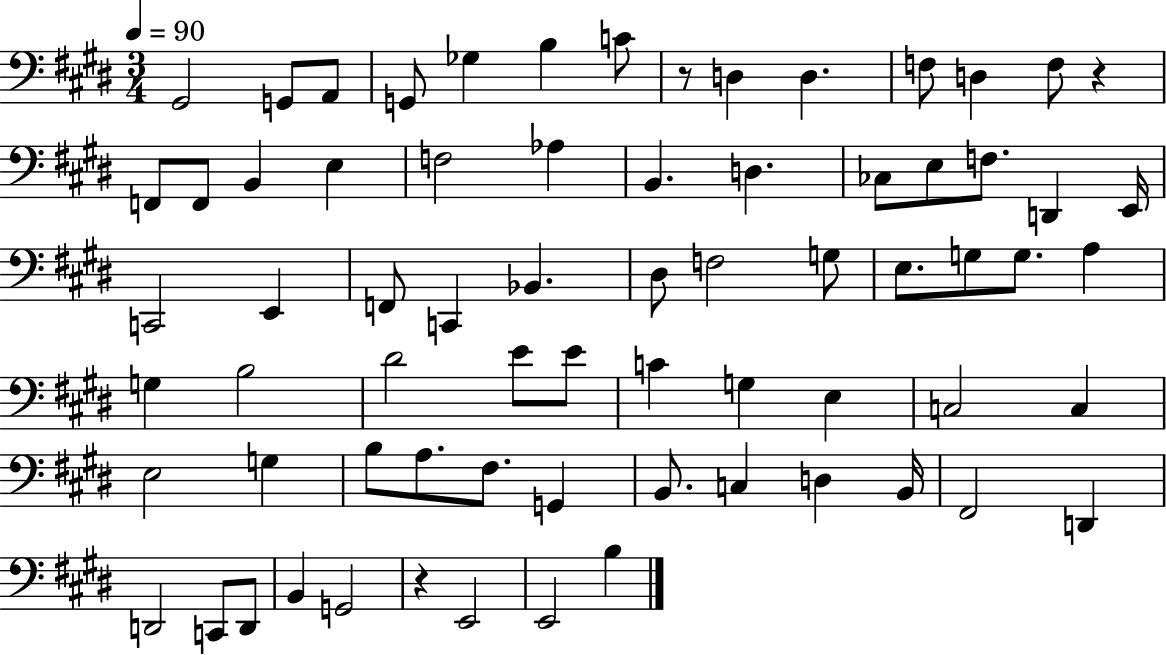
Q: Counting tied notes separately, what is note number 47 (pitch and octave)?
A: C3